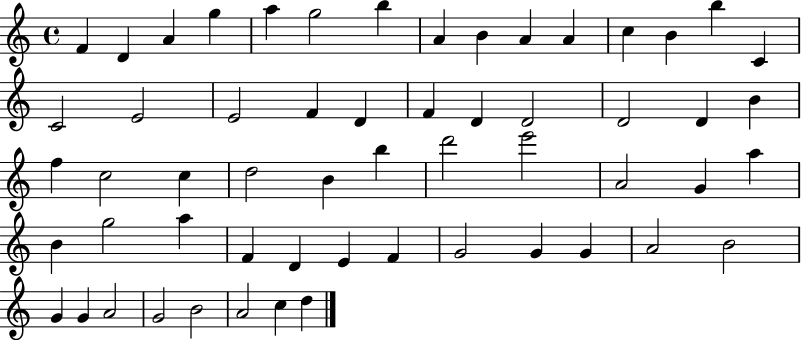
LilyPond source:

{
  \clef treble
  \time 4/4
  \defaultTimeSignature
  \key c \major
  f'4 d'4 a'4 g''4 | a''4 g''2 b''4 | a'4 b'4 a'4 a'4 | c''4 b'4 b''4 c'4 | \break c'2 e'2 | e'2 f'4 d'4 | f'4 d'4 d'2 | d'2 d'4 b'4 | \break f''4 c''2 c''4 | d''2 b'4 b''4 | d'''2 e'''2 | a'2 g'4 a''4 | \break b'4 g''2 a''4 | f'4 d'4 e'4 f'4 | g'2 g'4 g'4 | a'2 b'2 | \break g'4 g'4 a'2 | g'2 b'2 | a'2 c''4 d''4 | \bar "|."
}